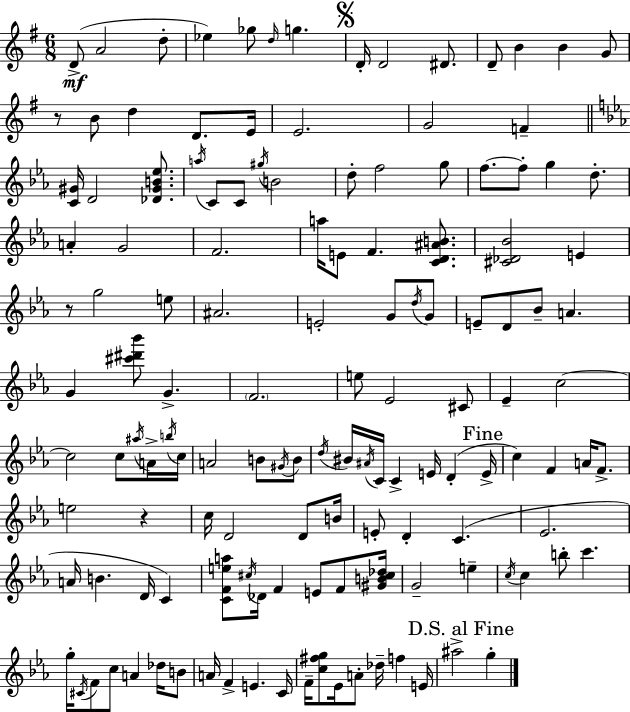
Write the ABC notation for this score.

X:1
T:
M:6/8
L:1/8
K:G
(!mf!!accent!D A4 .d | _e2) _g {d/2} =g3 !segno!| .D/2 D4 ^D3/2 | !tenuto!D B2 B2 G |
z B d2 D3/2 E/2 | E6 | G4 !tenuto!=F2 ||
K:Eb
[C^G]/2 D4 [_D^G=Be]3/2 | {/=a/2} C C {/^g/2} =B4 | .d f4 g | f3/2- .f g2 .d3/2 |
.=A2 G4 | F6 | =a/2 =E F3 [CD^A=B]3/2 | [^C_DB]4 =E2 |
z g4 =e | ^A6 | .=E4 G {/d/2} G | !tenuto!=E D !tenuto!B =A3 |
G2 [^c'^d'b'] !accent!G3 | F6 | =e _E4 ^C | !tenuto!E2 c4- |
c4 c {/^a/2} !accent!=A/2 {/=b/2} c/2 | =A4 =B {/^G/2} =B | {/d/2} ^B/2 {/^A/2} C/2 !accent!C2 =E/2 (.D2 !accent!=E/2 "^Fine"| c2) F2 =A/2 !accent!F3/2 |
=e4 z2 | c/2 D4 D =B/2 | .=E .D2 (C3 | E6 |
=A/2 =B3 D/2 C2) | [CF=e=a] {/^c/2} _D/2 F2 =E F [^G=B^c_d]/2 | !tenuto!G4 !tenuto!=e2 | {/c/2} c2 .=b c'3 |
.g/2 {/^C/2} F =c =A2 _d/2 =B | =A/2 !accent!F2 =E3 C/2 | !tenuto!F/2 [c^fg] E/2 .=A !tenuto!_d/2 =f2 =E/2 | !accent!^a4 .g2 "^D.S. al Fine"|]